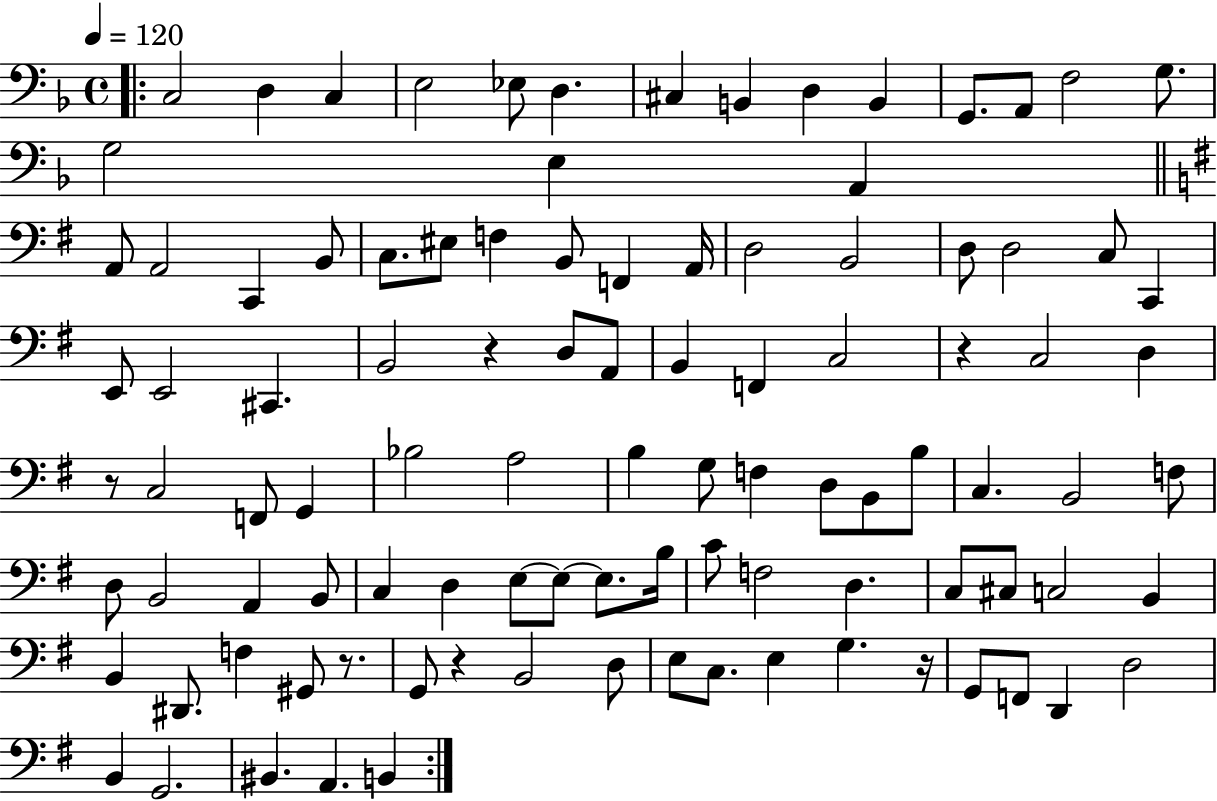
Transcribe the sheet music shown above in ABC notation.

X:1
T:
M:C
L:1/8
Q:1/4=120
K:F clef=bass
|: C,4 D,2 C,2 | E,4 _E, D,3 | ^C,2 =B,,2 D,2 =B,,2 | G,,3/2 A,, F,4 G,3/2 |
G,4 E,2 A,,2 ||
K:G clef=bass
A,, A,,4 C,,2 B,, | C,3/2 ^E, =F,2 B,, =F,,2 A,,/2 | D,4 B,,4 | D, D,4 C, C,,2 |
E,, E,,4 ^C,,3 | B,,4 z2 D, A,, | B,,2 =F,,2 C,4 | z2 C,4 D,2 |
z C,4 =F,, G,,2 | _B,4 A,4 | B,2 G, =F,2 D, B,, B, | C,3 B,,4 =F, |
D, B,,4 A,,2 B,, | C,2 D,2 E,- E,- E,3/2 B,/2 | C =F,4 D,3 | C, ^C, =C,4 B,,2 |
B,,2 ^D,,3/2 =F,2 ^G,, z3/2 | G,, z2 B,,4 D, | E, C,3/2 E,2 G,3 z/2 | G,, =F,, D,,2 D,4 |
B,,2 G,,6 | ^B,,3 A,,3 =B,,2 :|